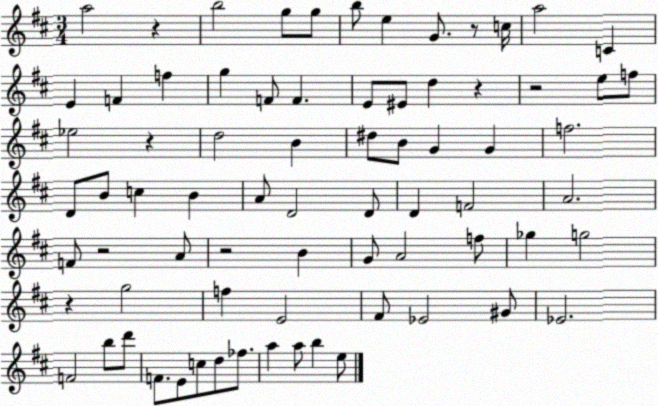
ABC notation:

X:1
T:
M:3/4
L:1/8
K:D
a4 z2 | b4 g g | b e2 G3/2 z =c/2 | a4 =C2 |
E2 =F2 =f2 | g2 =F =F3 | E ^E d2 z2 | z4 e =f |
_e4 z2 | d4 B2 | ^d B G2 G2 | =f6 |
D B =c2 B2 | A D4 D | D2 =F4 | A6 |
=F z4 A | z4 B2 | G A4 =f | _g2 =g4 |
z2 g4 | =f2 E4 | F _E4 ^G | _E6 |
=F4 b d' | =F3/2 E =c d _f3/2 | a2 a b2 e |]